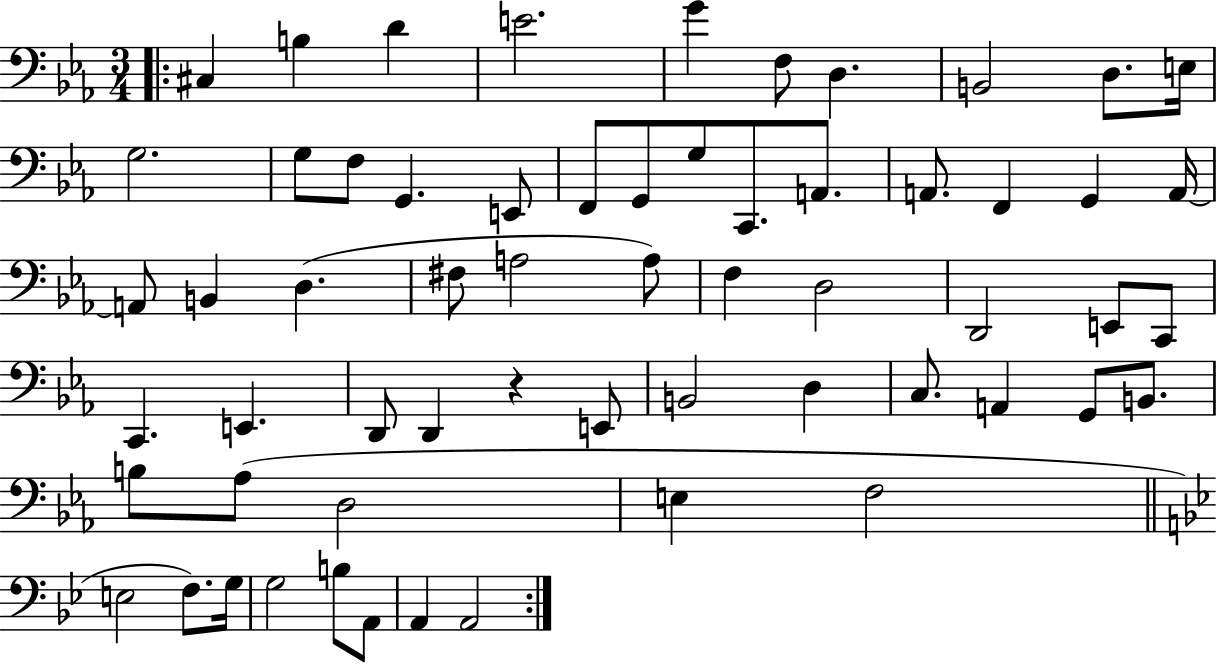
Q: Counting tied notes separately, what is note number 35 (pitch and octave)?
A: C2